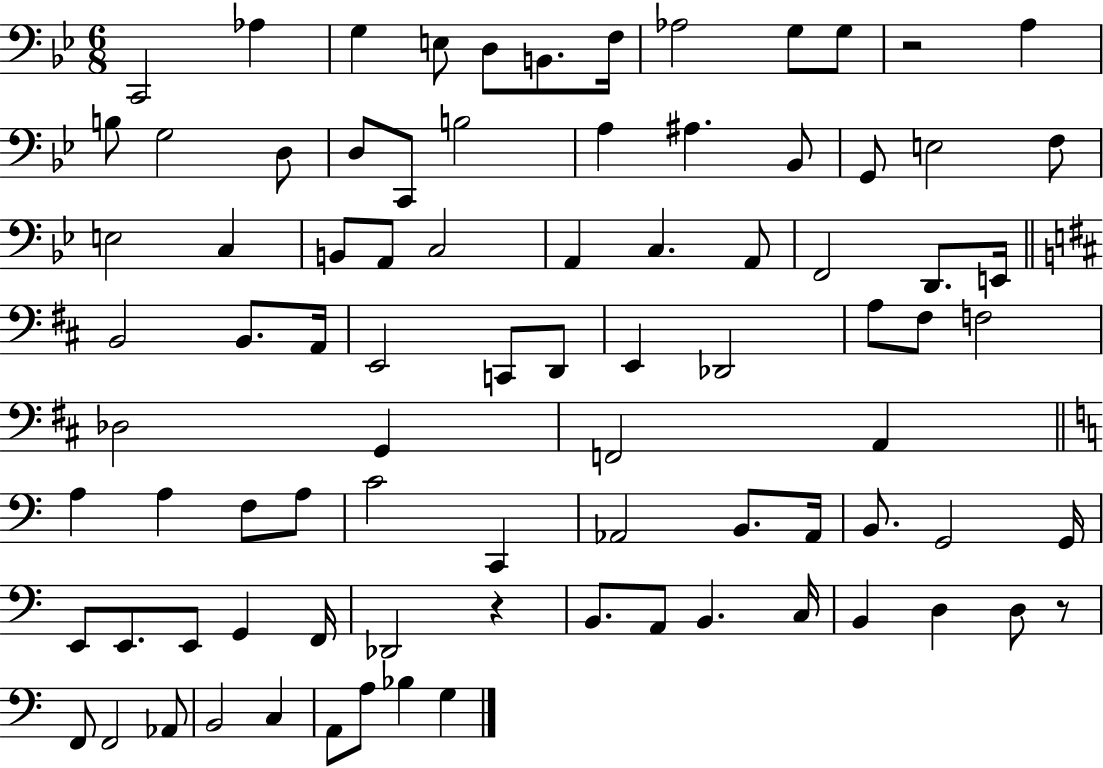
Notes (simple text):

C2/h Ab3/q G3/q E3/e D3/e B2/e. F3/s Ab3/h G3/e G3/e R/h A3/q B3/e G3/h D3/e D3/e C2/e B3/h A3/q A#3/q. Bb2/e G2/e E3/h F3/e E3/h C3/q B2/e A2/e C3/h A2/q C3/q. A2/e F2/h D2/e. E2/s B2/h B2/e. A2/s E2/h C2/e D2/e E2/q Db2/h A3/e F#3/e F3/h Db3/h G2/q F2/h A2/q A3/q A3/q F3/e A3/e C4/h C2/q Ab2/h B2/e. Ab2/s B2/e. G2/h G2/s E2/e E2/e. E2/e G2/q F2/s Db2/h R/q B2/e. A2/e B2/q. C3/s B2/q D3/q D3/e R/e F2/e F2/h Ab2/e B2/h C3/q A2/e A3/e Bb3/q G3/q